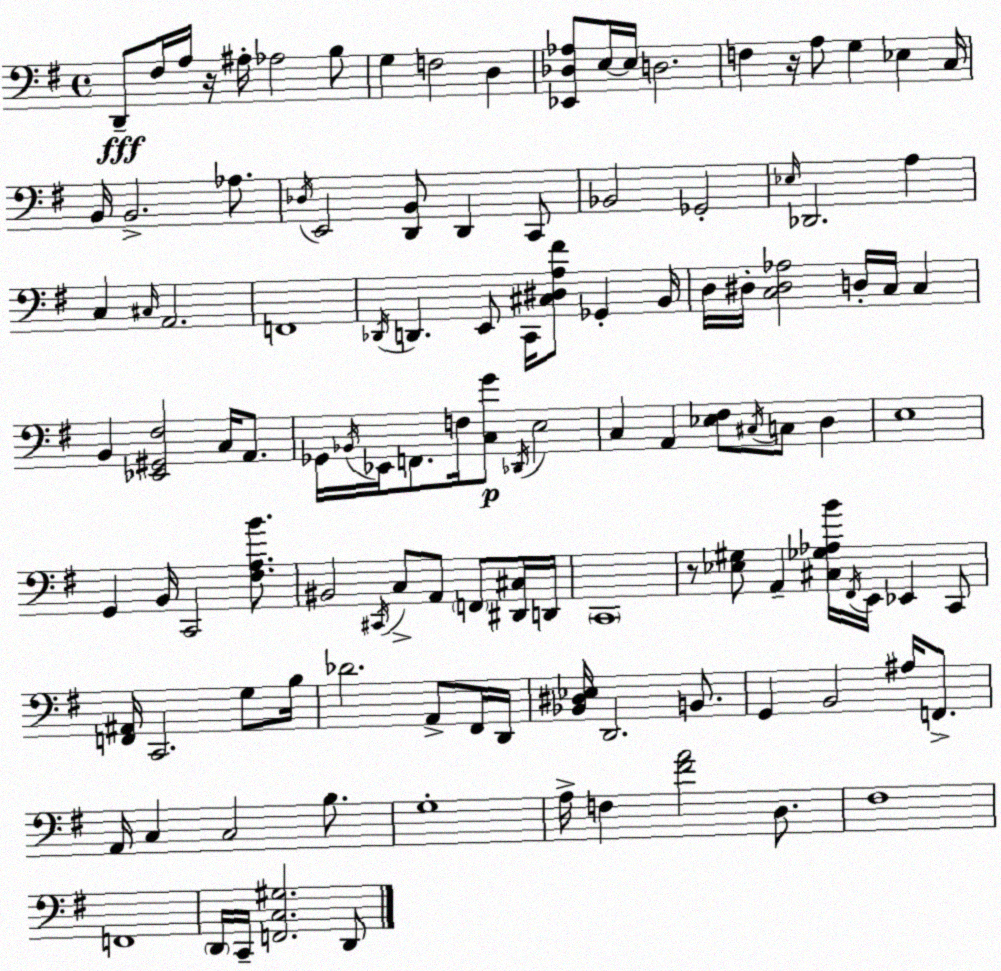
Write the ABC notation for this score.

X:1
T:
M:C
L:1/8
K:G clef=bass
!fff!!tenuto!D,, F,/2 A,/2 z/2 .^A,/2 _A,4 B, | G,2 =F,4 D,2 | [_E,,_D,_A,] =E,/2- =E,/2 =D,6 | =F,2 z/2 A, G,2 _E,2 C,/2 |
B,,/2 !accent!B,,6 _A,3/2 | {/_D,/2} E,,4 [=D,,B,,] =D,,2 C,, | _B,,4 ._G,,4 | {_E,/2} _D,,6 A,2 |
C,2 {^C,/2} A,,6 | =F,,8 | {/_D,,/2} =D,,3 E,, C,,/2 [^C,^D,A,F] ._G,,2 B,,/2 | D,/2 .^D,/2 [C,^D,_A,]4 .=D,/2 C,/2 C,2 |
B,,2 [_E,,^G,,F,]4 C,/2 A,,3/2 | _G,,/2 {/_B,,/2} _E,,/2 =F,,3/2 =F,/2 !p![C,=G] {/_D,,/2} =E,4 | C,2 A,,2 [_E,F,] {/^C,/2} =C, D,2 | E,8 |
G,,2 B,,/2 C,,4 [F,A,B]3/2 | ^B,,4 {/^C,,/2} !accent!=C, A,, =F,, [^D,,^C,]/2 =D,,/2 | C,,8 | z [_E,^G,] !tenuto!A,,2 [^C,_G,_A,B]/2 {/F,,/2} =E,,/2 _E,,2 =C,, |
[=F,,^A,,]/2 C,,6 G, B,/2 | _D6 !accent!A,, F,,/2 =D,,/2 | [_B,,^D,_E,]/2 =D,,6 =B,,3/2 | G,,2 B,,4 ^A,/2 !accent!=F,,3/2 |
A,,/2 C,2 C,4 B,3/2 | .G,8 | !accent!A,/2 =F,2 [^FA]4 D,3/2 | F,8 |
=F,,8 | D,,/2 !tenuto!C,,/2 [=F,,C,^G,]6 D,, |]